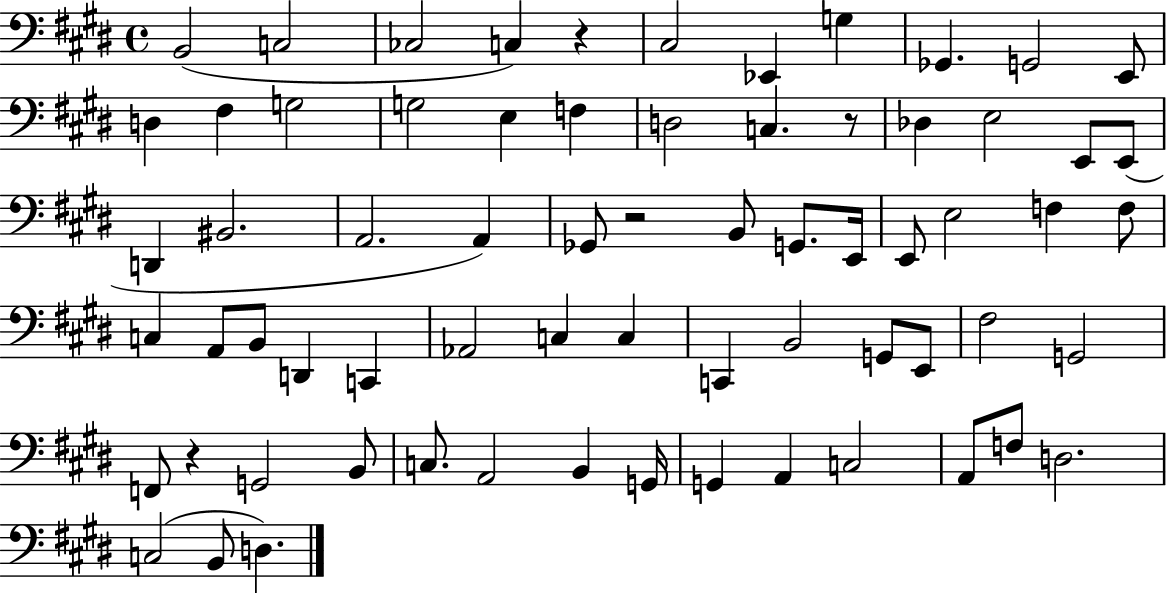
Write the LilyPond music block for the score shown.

{
  \clef bass
  \time 4/4
  \defaultTimeSignature
  \key e \major
  b,2( c2 | ces2 c4) r4 | cis2 ees,4 g4 | ges,4. g,2 e,8 | \break d4 fis4 g2 | g2 e4 f4 | d2 c4. r8 | des4 e2 e,8 e,8( | \break d,4 bis,2. | a,2. a,4) | ges,8 r2 b,8 g,8. e,16 | e,8 e2 f4 f8 | \break c4 a,8 b,8 d,4 c,4 | aes,2 c4 c4 | c,4 b,2 g,8 e,8 | fis2 g,2 | \break f,8 r4 g,2 b,8 | c8. a,2 b,4 g,16 | g,4 a,4 c2 | a,8 f8 d2. | \break c2( b,8 d4.) | \bar "|."
}